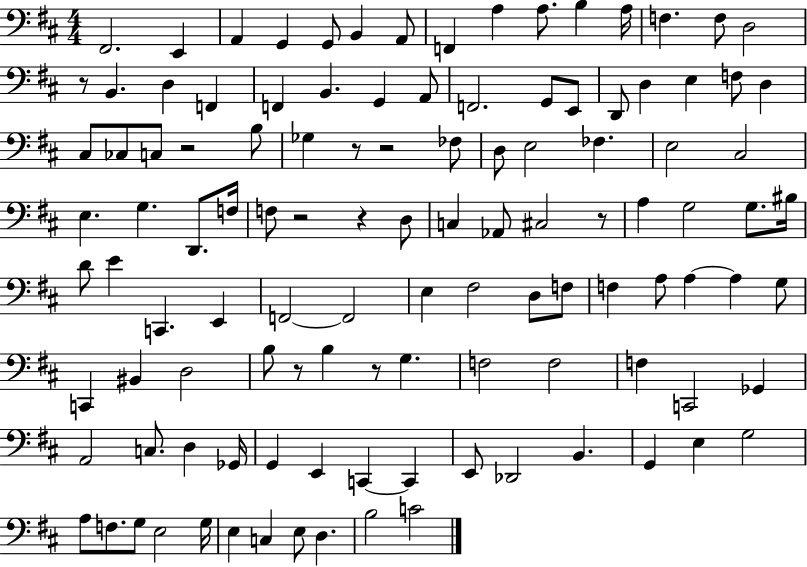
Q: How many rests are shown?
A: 9